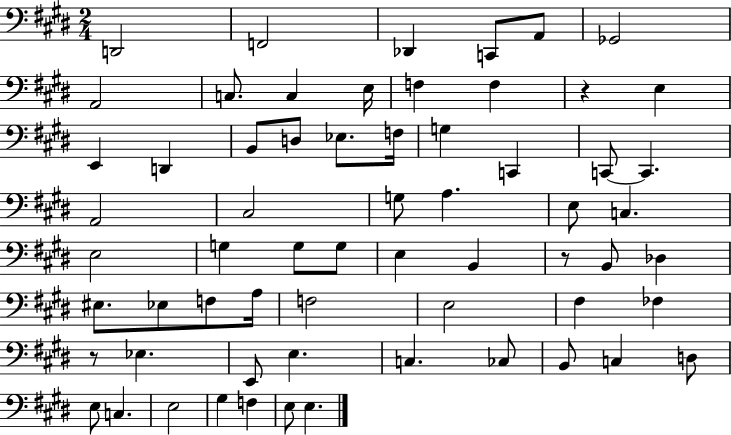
D2/h F2/h Db2/q C2/e A2/e Gb2/h A2/h C3/e. C3/q E3/s F3/q F3/q R/q E3/q E2/q D2/q B2/e D3/e Eb3/e. F3/s G3/q C2/q C2/e C2/q. A2/h C#3/h G3/e A3/q. E3/e C3/q. E3/h G3/q G3/e G3/e E3/q B2/q R/e B2/e Db3/q E#3/e. Eb3/e F3/e A3/s F3/h E3/h F#3/q Fb3/q R/e Eb3/q. E2/e E3/q. C3/q. Cb3/e B2/e C3/q D3/e E3/e C3/q. E3/h G#3/q F3/q E3/e E3/q.